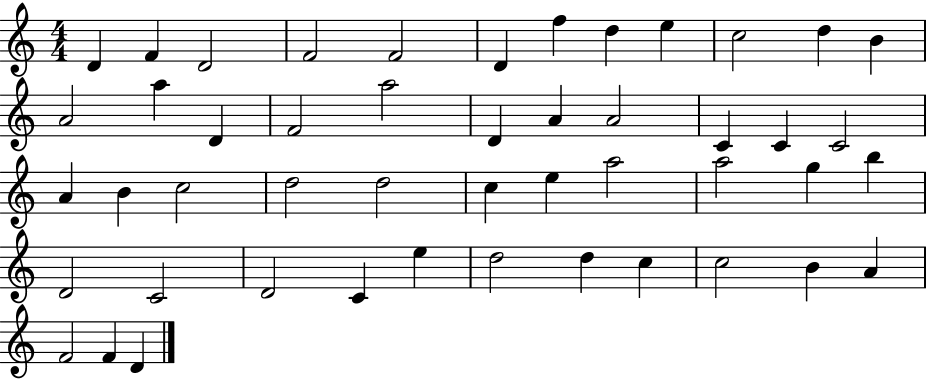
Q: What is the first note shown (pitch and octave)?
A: D4